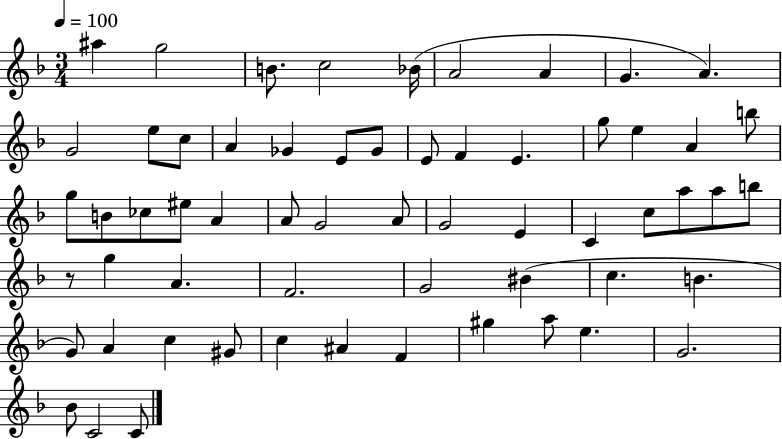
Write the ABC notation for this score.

X:1
T:
M:3/4
L:1/8
Q:1/4=100
K:F
^a2 g4 | =B3/2 c4 (_B/2 | A4 A2 | G3 A3) |
G4 e c | A2 _G2 E _G | E F2 E3 | g e2 A2 =b |
g =B _c ^e A2 | A G4 A | G4 E2 | C2 c a a =b |
z g2 A3 | F6 | G4 (^B2 | c3 =B3 |
G) A2 c2 ^G | c2 ^A2 F2 | ^g2 a e3 | G6 |
B C4 C |]